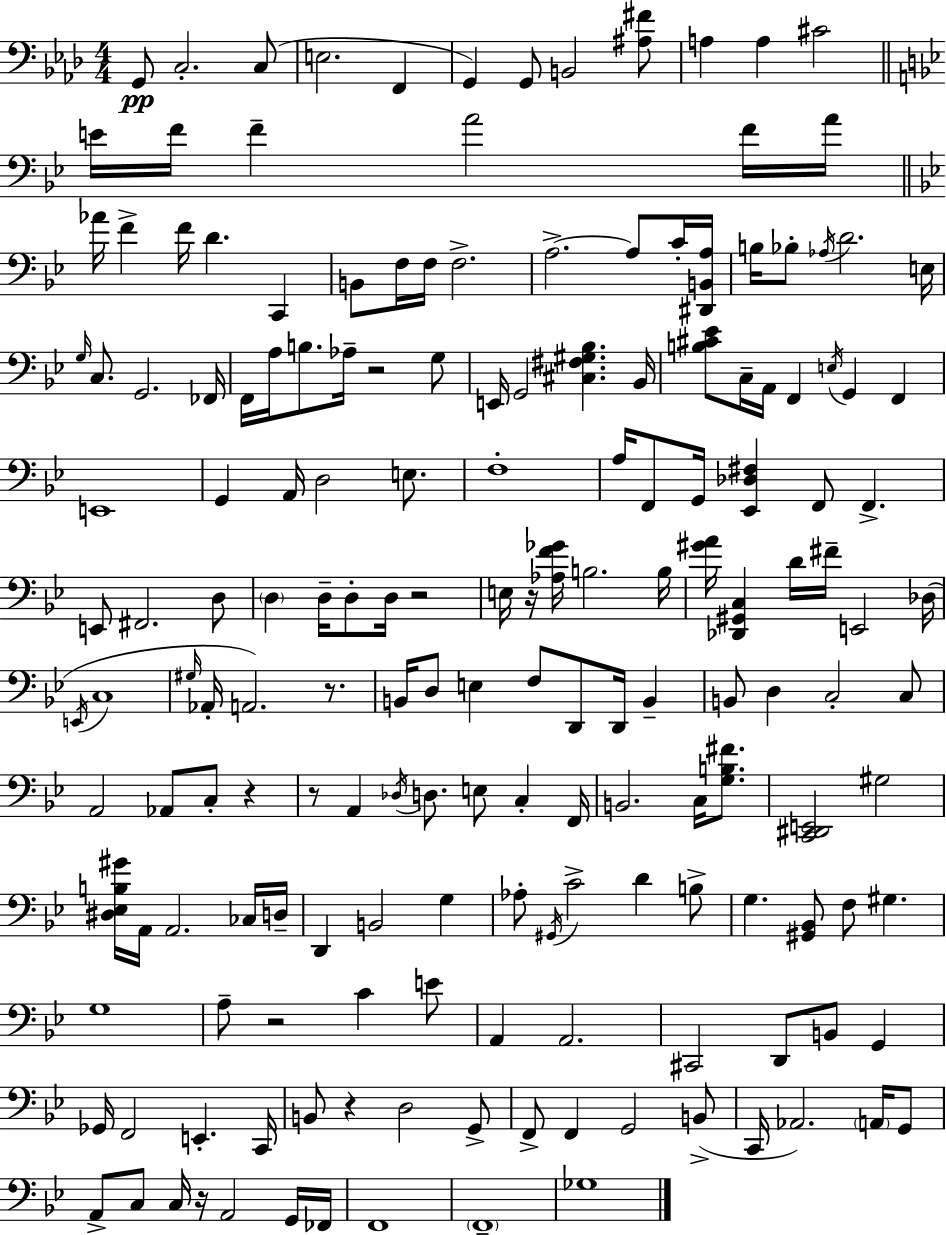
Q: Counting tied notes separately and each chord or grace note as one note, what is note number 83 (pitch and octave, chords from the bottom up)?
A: F#4